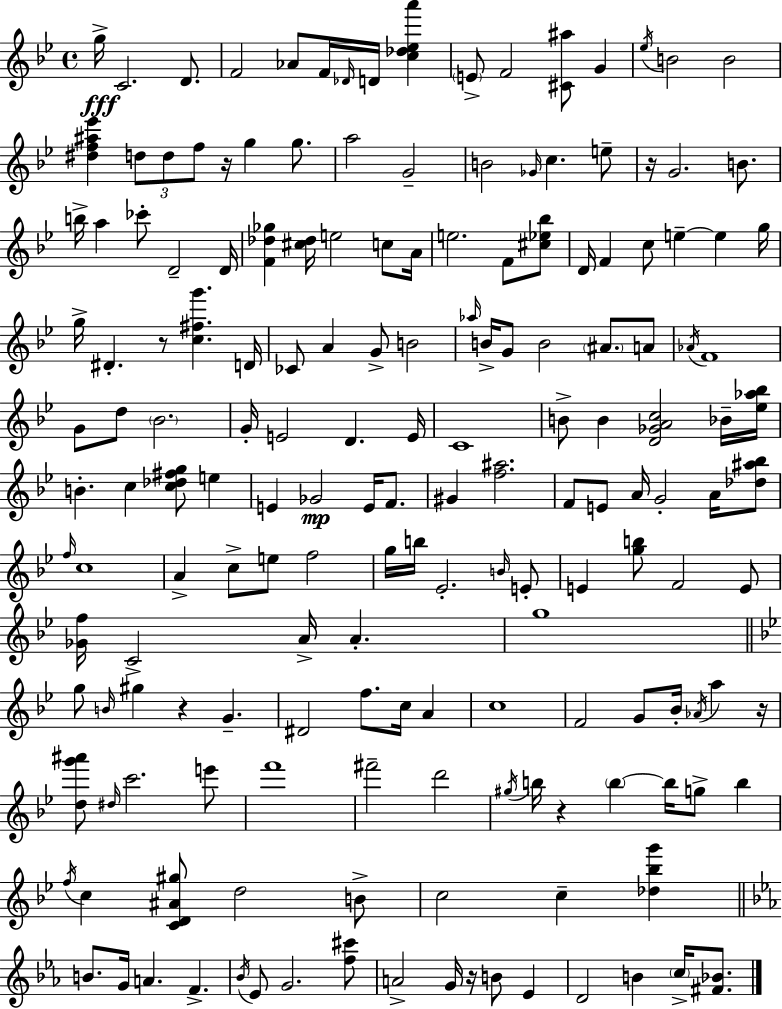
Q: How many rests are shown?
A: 7